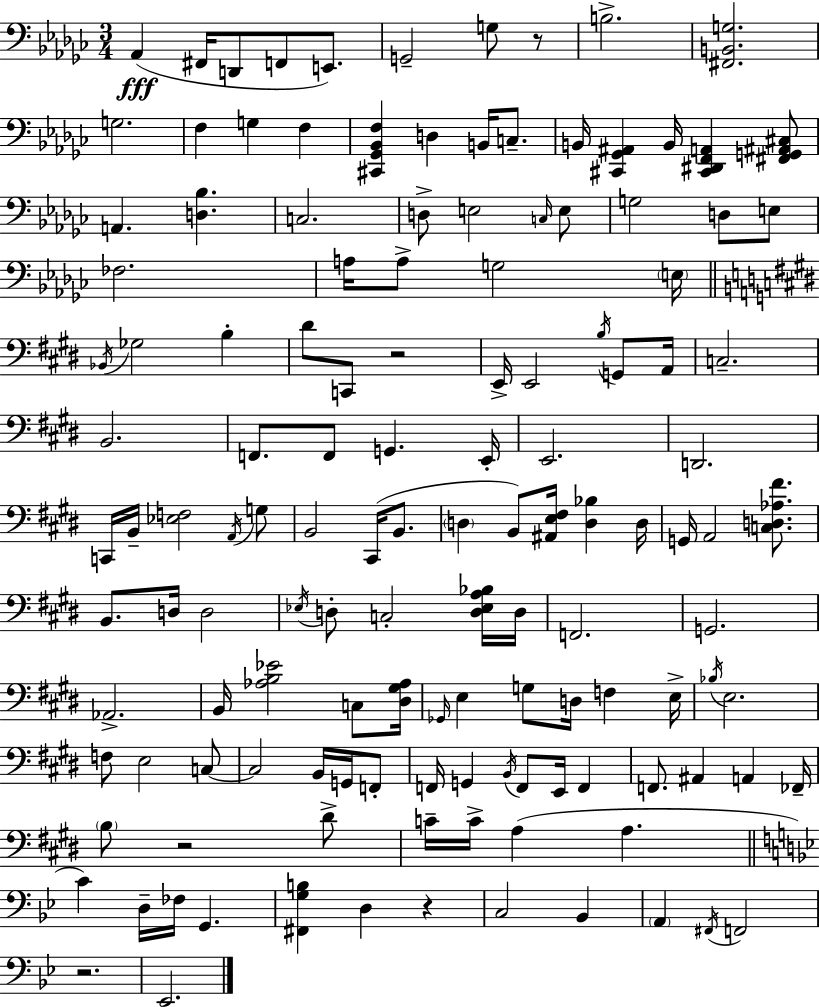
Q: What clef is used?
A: bass